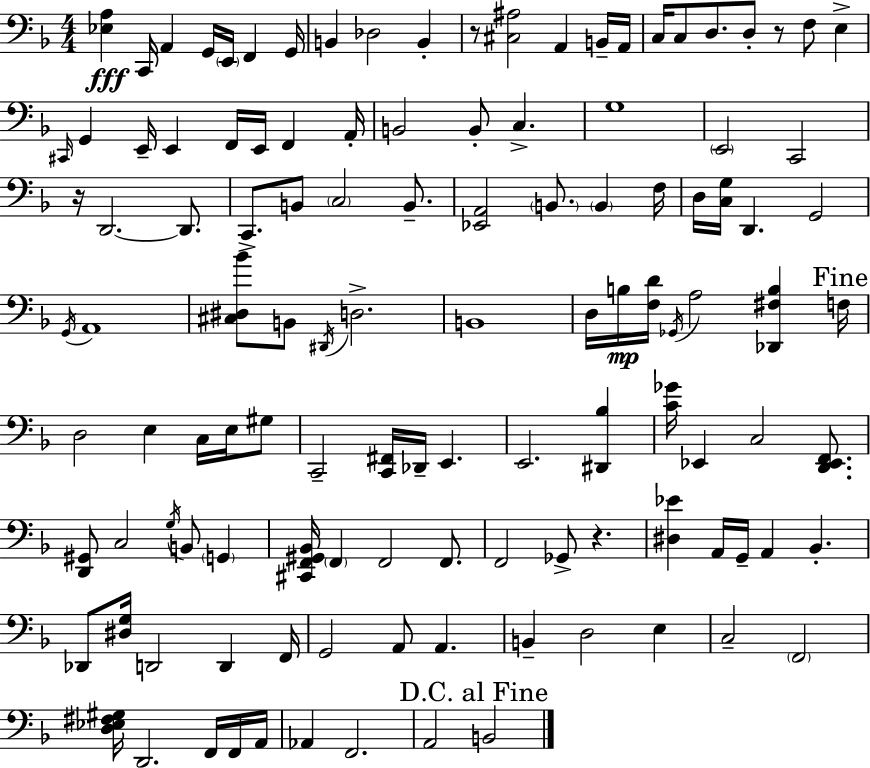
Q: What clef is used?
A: bass